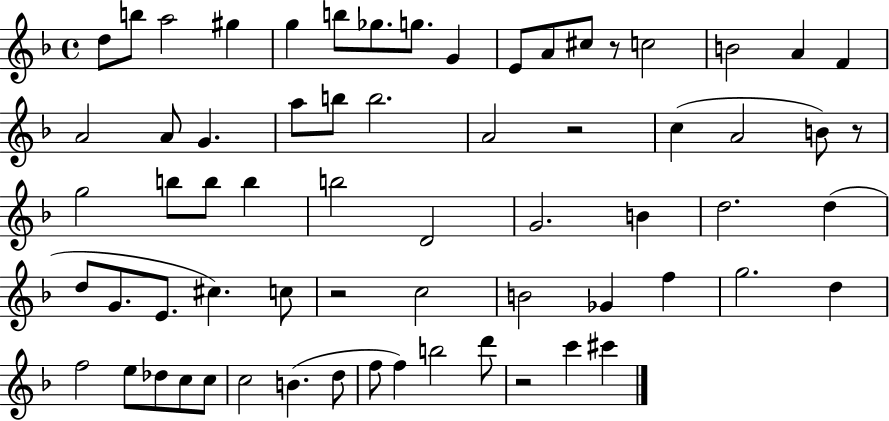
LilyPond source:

{
  \clef treble
  \time 4/4
  \defaultTimeSignature
  \key f \major
  d''8 b''8 a''2 gis''4 | g''4 b''8 ges''8. g''8. g'4 | e'8 a'8 cis''8 r8 c''2 | b'2 a'4 f'4 | \break a'2 a'8 g'4. | a''8 b''8 b''2. | a'2 r2 | c''4( a'2 b'8) r8 | \break g''2 b''8 b''8 b''4 | b''2 d'2 | g'2. b'4 | d''2. d''4( | \break d''8 g'8. e'8. cis''4.) c''8 | r2 c''2 | b'2 ges'4 f''4 | g''2. d''4 | \break f''2 e''8 des''8 c''8 c''8 | c''2 b'4.( d''8 | f''8 f''4) b''2 d'''8 | r2 c'''4 cis'''4 | \break \bar "|."
}